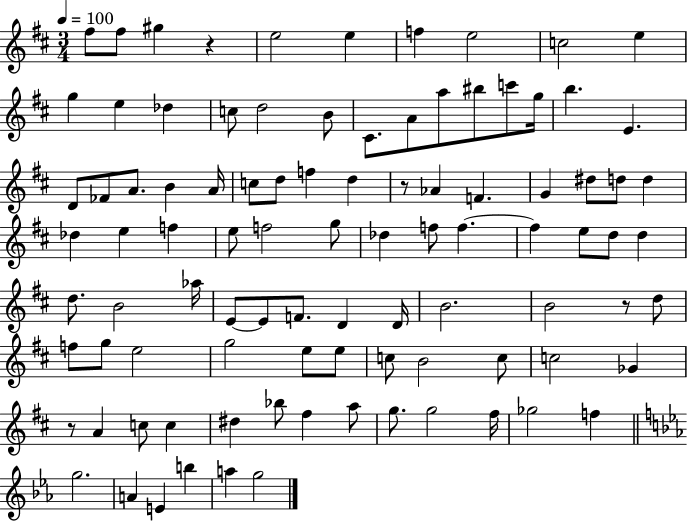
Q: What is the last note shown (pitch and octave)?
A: G5